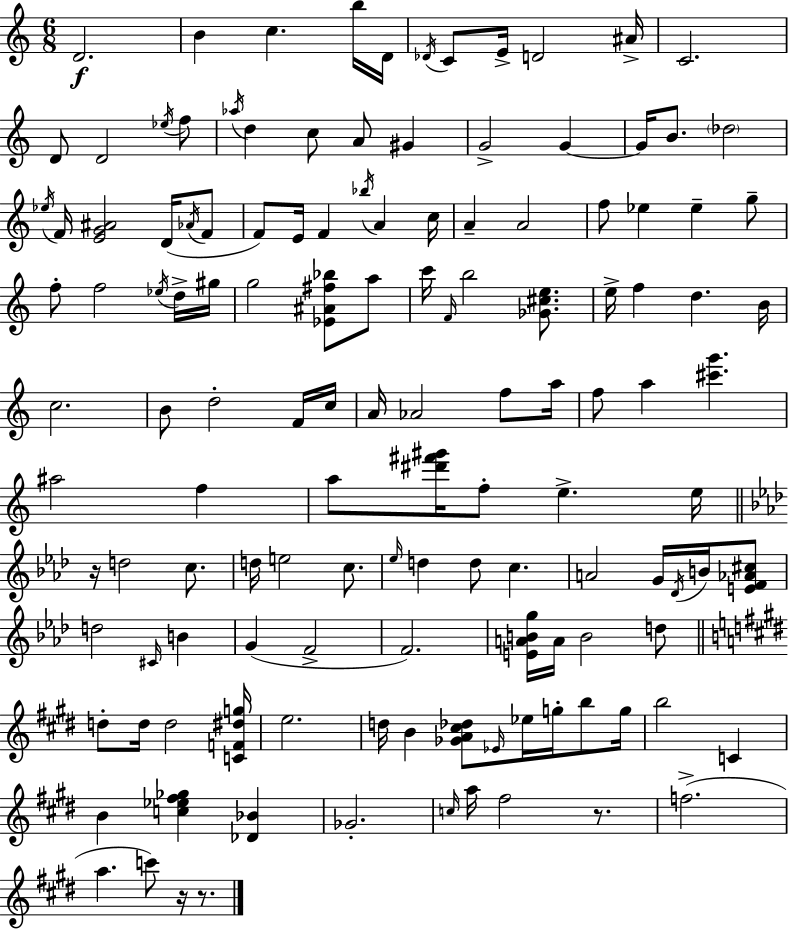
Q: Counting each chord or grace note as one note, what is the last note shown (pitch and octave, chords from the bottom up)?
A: C6